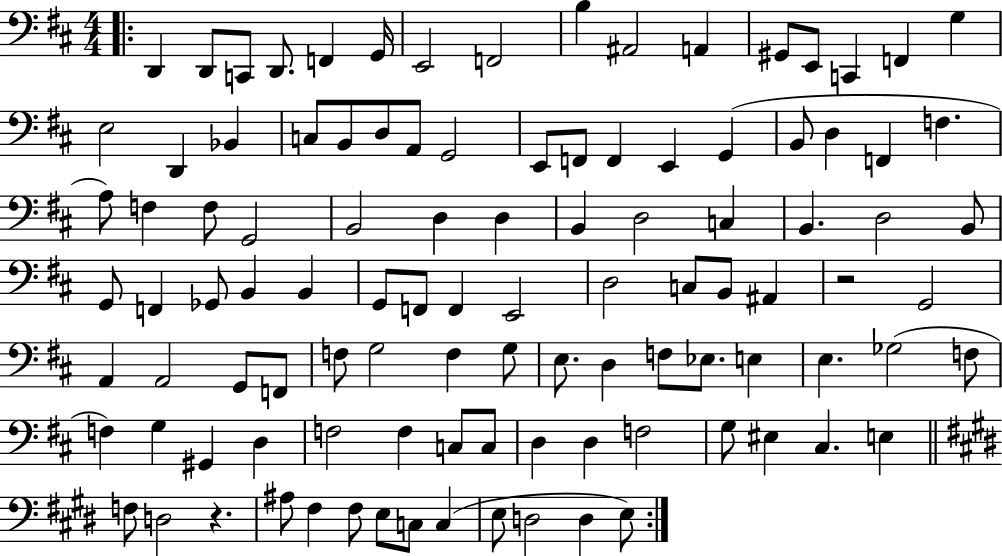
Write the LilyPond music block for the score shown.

{
  \clef bass
  \numericTimeSignature
  \time 4/4
  \key d \major
  \repeat volta 2 { \bar ".|:" d,4 d,8 c,8 d,8. f,4 g,16 | e,2 f,2 | b4 ais,2 a,4 | gis,8 e,8 c,4 f,4 g4 | \break e2 d,4 bes,4 | c8 b,8 d8 a,8 g,2 | e,8 f,8 f,4 e,4 g,4( | b,8 d4 f,4 f4. | \break a8) f4 f8 g,2 | b,2 d4 d4 | b,4 d2 c4 | b,4. d2 b,8 | \break g,8 f,4 ges,8 b,4 b,4 | g,8 f,8 f,4 e,2 | d2 c8 b,8 ais,4 | r2 g,2 | \break a,4 a,2 g,8 f,8 | f8 g2 f4 g8 | e8. d4 f8 ees8. e4 | e4. ges2( f8 | \break f4) g4 gis,4 d4 | f2 f4 c8 c8 | d4 d4 f2 | g8 eis4 cis4. e4 | \break \bar "||" \break \key e \major f8 d2 r4. | ais8 fis4 fis8 e8 c8 c4( | e8 d2 d4 e8) | }
}